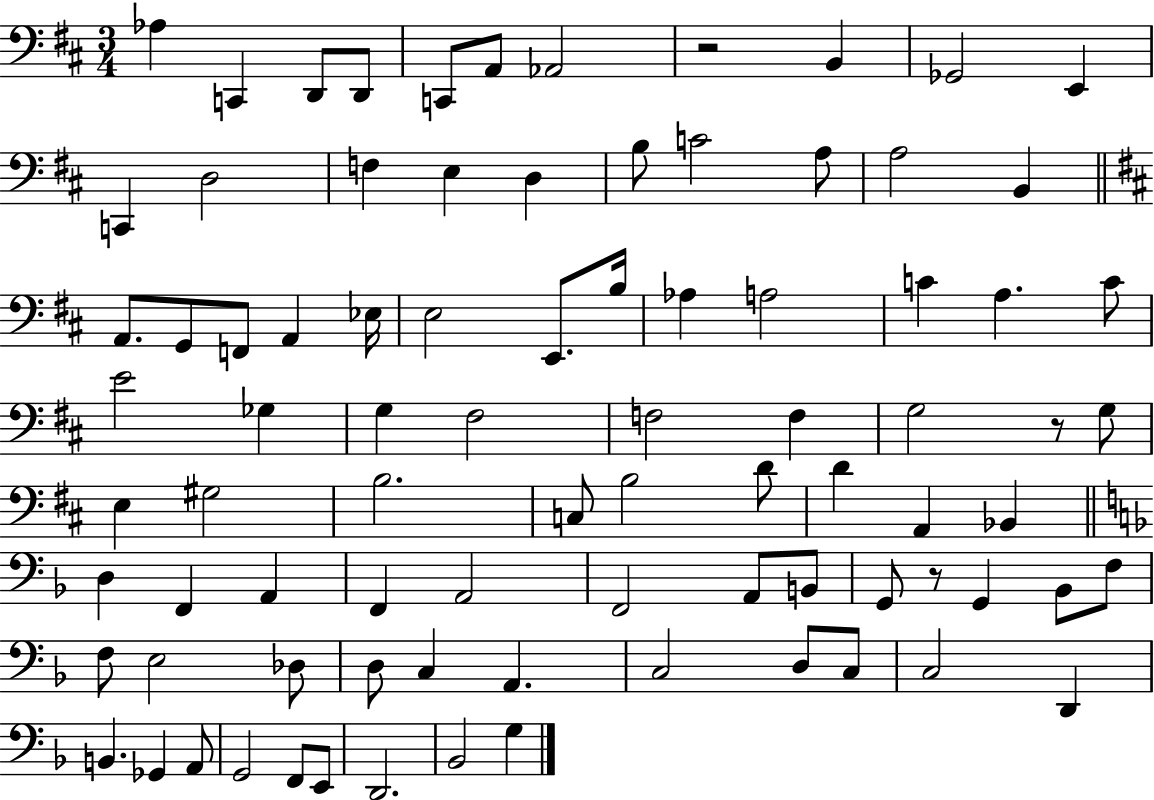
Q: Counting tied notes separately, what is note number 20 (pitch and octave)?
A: B2